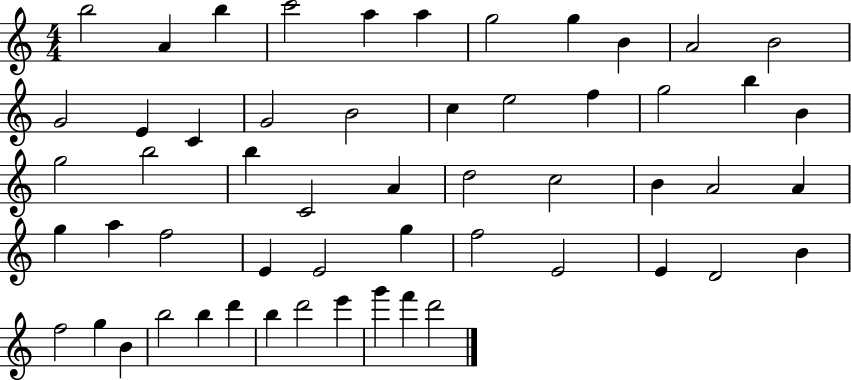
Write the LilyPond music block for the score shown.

{
  \clef treble
  \numericTimeSignature
  \time 4/4
  \key c \major
  b''2 a'4 b''4 | c'''2 a''4 a''4 | g''2 g''4 b'4 | a'2 b'2 | \break g'2 e'4 c'4 | g'2 b'2 | c''4 e''2 f''4 | g''2 b''4 b'4 | \break g''2 b''2 | b''4 c'2 a'4 | d''2 c''2 | b'4 a'2 a'4 | \break g''4 a''4 f''2 | e'4 e'2 g''4 | f''2 e'2 | e'4 d'2 b'4 | \break f''2 g''4 b'4 | b''2 b''4 d'''4 | b''4 d'''2 e'''4 | g'''4 f'''4 d'''2 | \break \bar "|."
}